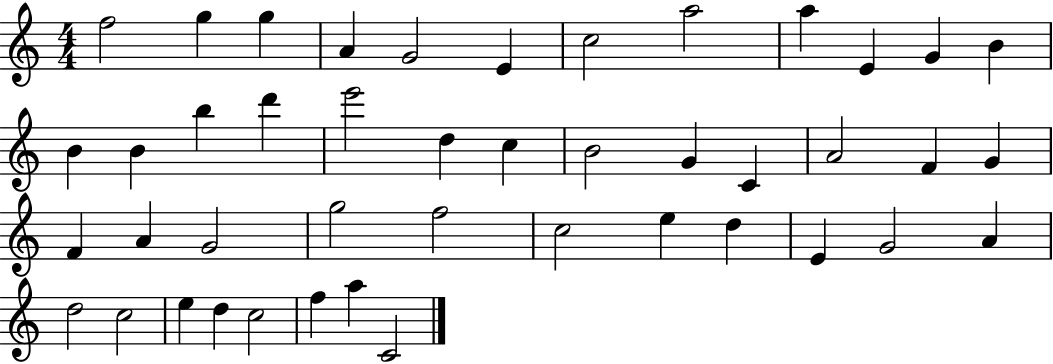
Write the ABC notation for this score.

X:1
T:
M:4/4
L:1/8
K:C
f4 g2 g2 | A2 G4 E2 | c4 a4 | a2 E2 G2 B2 |
B2 B2 b2 d'2 | e'4 d2 c2 | B4 G2 C2 | A4 F2 G2 |
F2 A2 G4 | g4 f4 | c4 e2 d2 | E2 G4 A2 |
d4 c4 | e2 d2 c4 | f2 a2 C4 |]